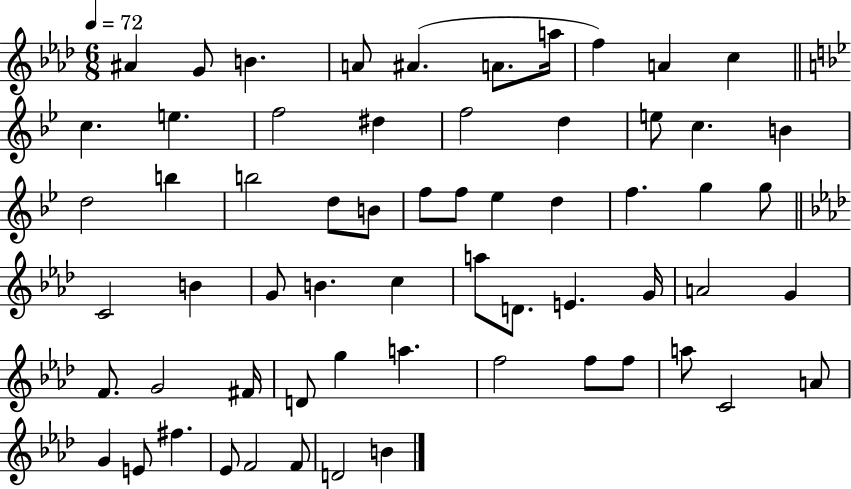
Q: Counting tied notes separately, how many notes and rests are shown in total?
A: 62